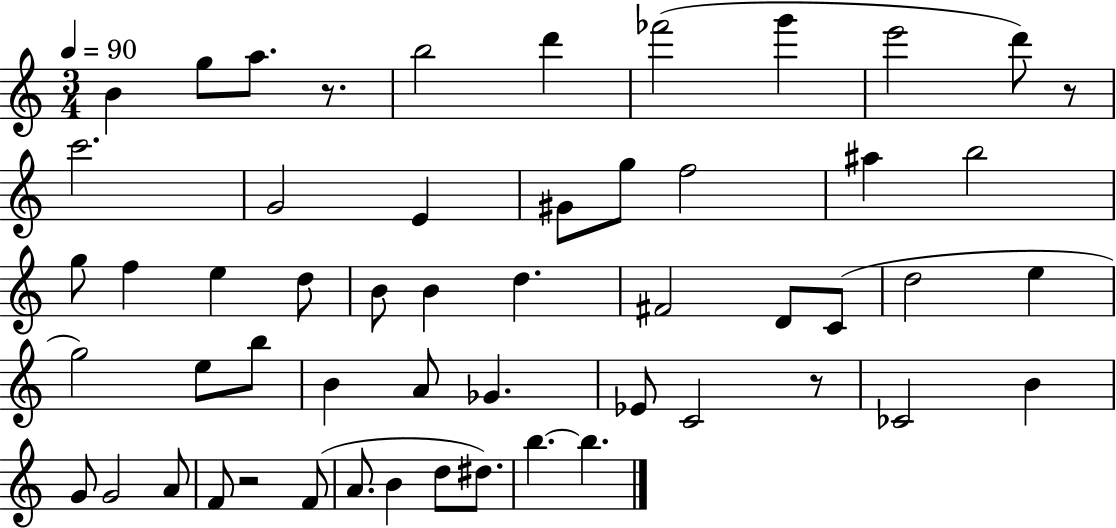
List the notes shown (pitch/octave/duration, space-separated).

B4/q G5/e A5/e. R/e. B5/h D6/q Fb6/h G6/q E6/h D6/e R/e C6/h. G4/h E4/q G#4/e G5/e F5/h A#5/q B5/h G5/e F5/q E5/q D5/e B4/e B4/q D5/q. F#4/h D4/e C4/e D5/h E5/q G5/h E5/e B5/e B4/q A4/e Gb4/q. Eb4/e C4/h R/e Cb4/h B4/q G4/e G4/h A4/e F4/e R/h F4/e A4/e. B4/q D5/e D#5/e. B5/q. B5/q.